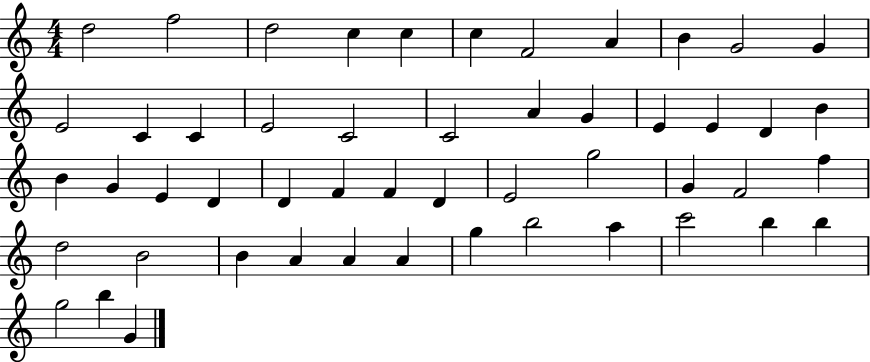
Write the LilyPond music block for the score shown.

{
  \clef treble
  \numericTimeSignature
  \time 4/4
  \key c \major
  d''2 f''2 | d''2 c''4 c''4 | c''4 f'2 a'4 | b'4 g'2 g'4 | \break e'2 c'4 c'4 | e'2 c'2 | c'2 a'4 g'4 | e'4 e'4 d'4 b'4 | \break b'4 g'4 e'4 d'4 | d'4 f'4 f'4 d'4 | e'2 g''2 | g'4 f'2 f''4 | \break d''2 b'2 | b'4 a'4 a'4 a'4 | g''4 b''2 a''4 | c'''2 b''4 b''4 | \break g''2 b''4 g'4 | \bar "|."
}